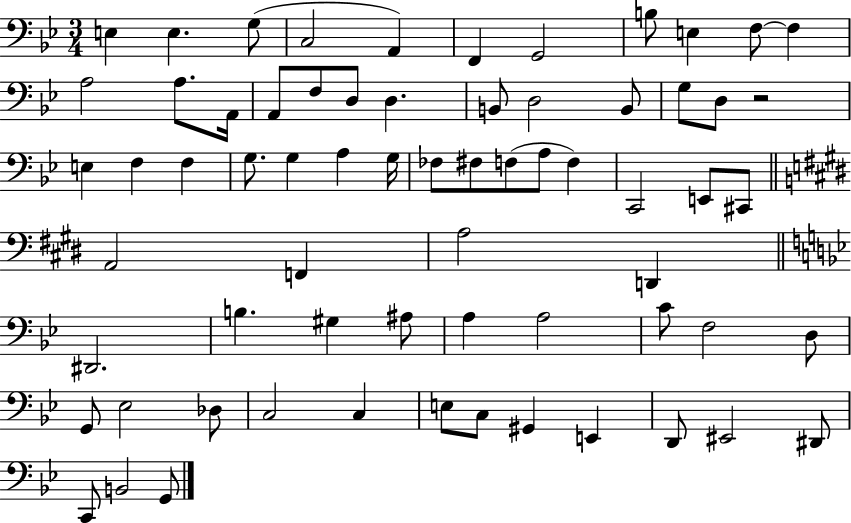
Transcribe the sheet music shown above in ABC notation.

X:1
T:
M:3/4
L:1/8
K:Bb clef=bass
=E,2 =E,3 (G, | C,4 A,,2) | F,,2 G,,4 | =B, =E,2 F,- F,2 |
A,4 A,3/2 A,,/2 | A,, F, D, D,3 | =B,, D,4 =B,, | G, D, z4 |
=E,2 F,2 F,2 | G,3/2 G,2 A,2 G,/2 | _F, ^F, (=F, A, =F,2) | C,,4 =E,, ^C,, ||
K:E clef=bass
A,,4 =F,,2 | A,4 =D,,2 ||
K:Gm clef=bass
^D,,6 | =B,3 ^G,2 ^A, | A,2 A,4 | C F,4 D, |
G,, E,4 _D, | C,4 C,2 | =E, C, ^G,,2 =E,,2 | D,, ^E,,4 ^D,, |
C,, =B,,4 G,, |]